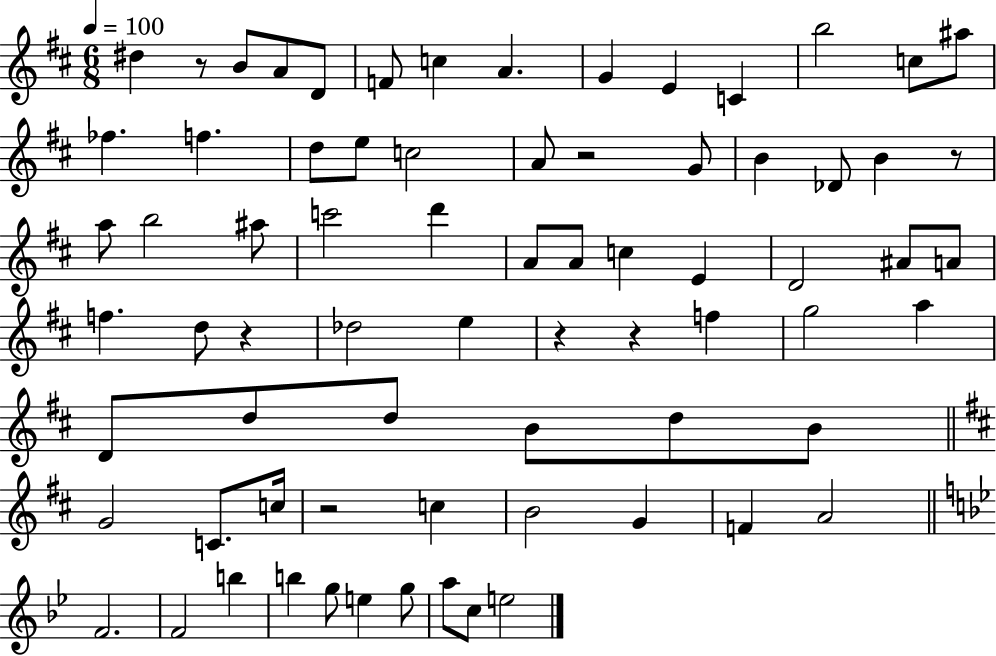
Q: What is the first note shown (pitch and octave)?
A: D#5